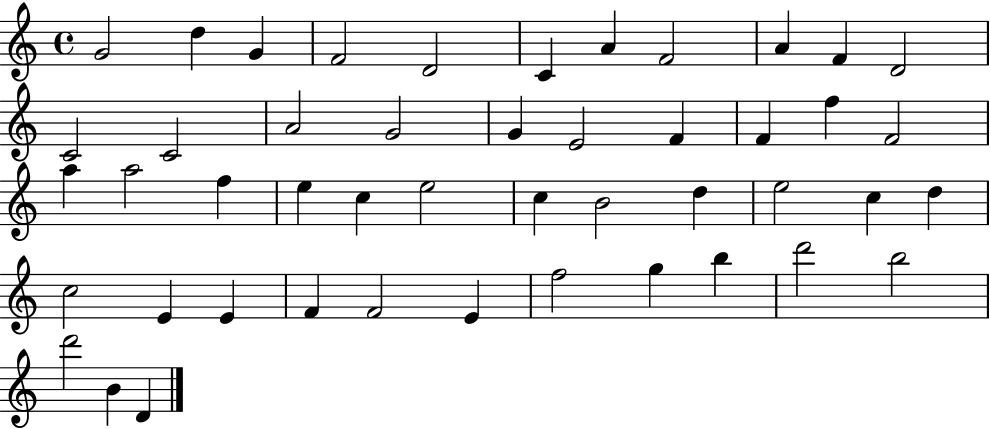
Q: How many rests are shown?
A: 0